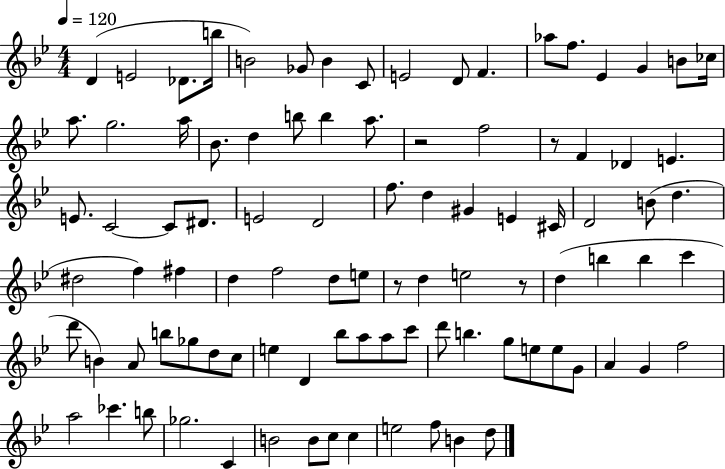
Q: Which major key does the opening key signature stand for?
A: Bb major